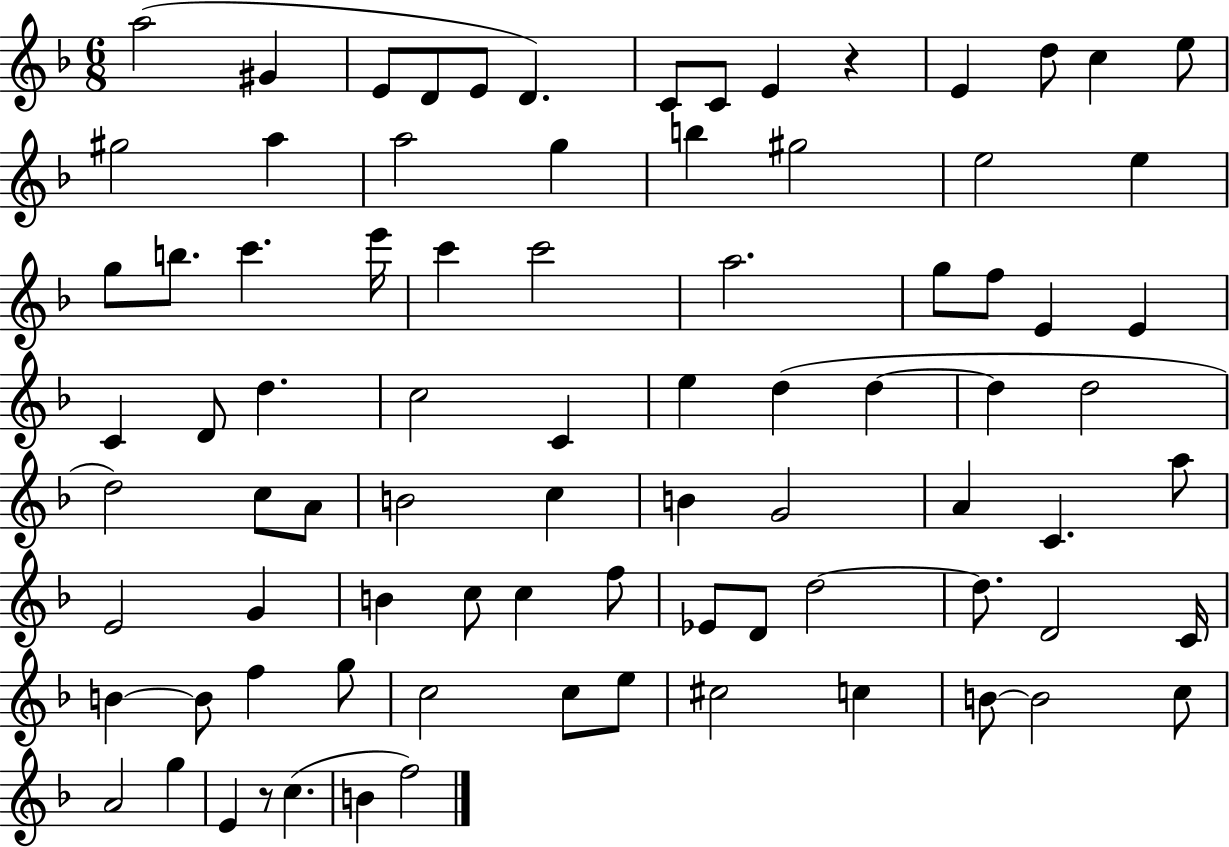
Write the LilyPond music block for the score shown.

{
  \clef treble
  \numericTimeSignature
  \time 6/8
  \key f \major
  a''2( gis'4 | e'8 d'8 e'8 d'4.) | c'8 c'8 e'4 r4 | e'4 d''8 c''4 e''8 | \break gis''2 a''4 | a''2 g''4 | b''4 gis''2 | e''2 e''4 | \break g''8 b''8. c'''4. e'''16 | c'''4 c'''2 | a''2. | g''8 f''8 e'4 e'4 | \break c'4 d'8 d''4. | c''2 c'4 | e''4 d''4( d''4~ | d''4 d''2 | \break d''2) c''8 a'8 | b'2 c''4 | b'4 g'2 | a'4 c'4. a''8 | \break e'2 g'4 | b'4 c''8 c''4 f''8 | ees'8 d'8 d''2~ | d''8. d'2 c'16 | \break b'4~ b'8 f''4 g''8 | c''2 c''8 e''8 | cis''2 c''4 | b'8~ b'2 c''8 | \break a'2 g''4 | e'4 r8 c''4.( | b'4 f''2) | \bar "|."
}